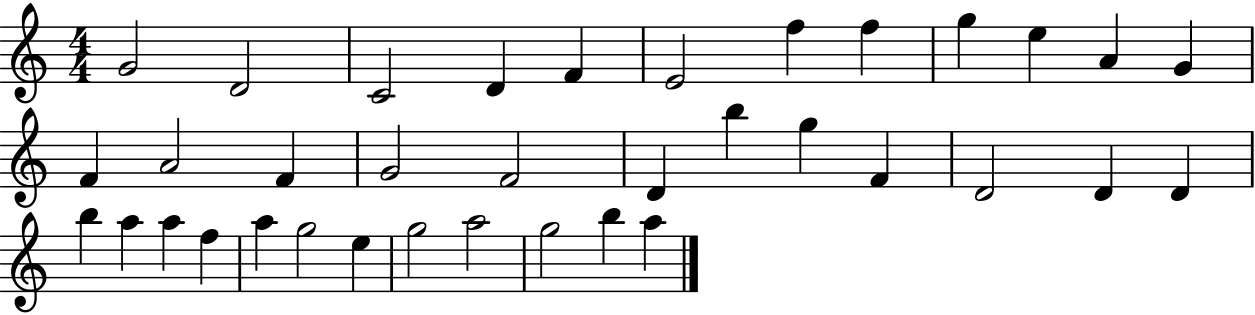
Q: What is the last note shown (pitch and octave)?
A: A5